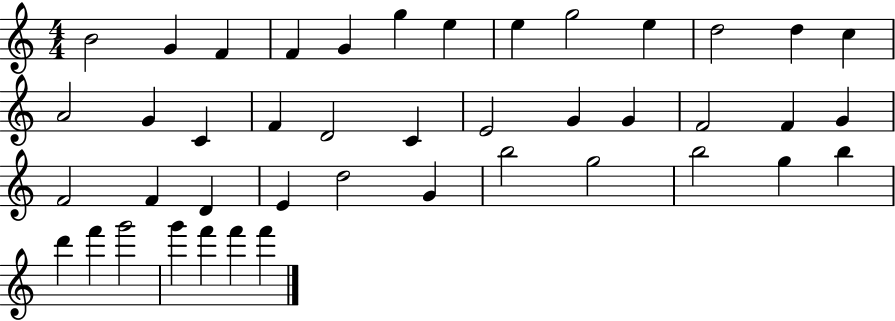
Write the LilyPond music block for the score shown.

{
  \clef treble
  \numericTimeSignature
  \time 4/4
  \key c \major
  b'2 g'4 f'4 | f'4 g'4 g''4 e''4 | e''4 g''2 e''4 | d''2 d''4 c''4 | \break a'2 g'4 c'4 | f'4 d'2 c'4 | e'2 g'4 g'4 | f'2 f'4 g'4 | \break f'2 f'4 d'4 | e'4 d''2 g'4 | b''2 g''2 | b''2 g''4 b''4 | \break d'''4 f'''4 g'''2 | g'''4 f'''4 f'''4 f'''4 | \bar "|."
}